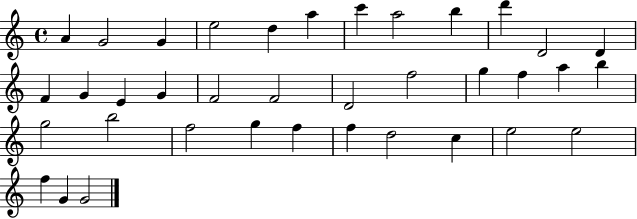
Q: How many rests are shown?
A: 0